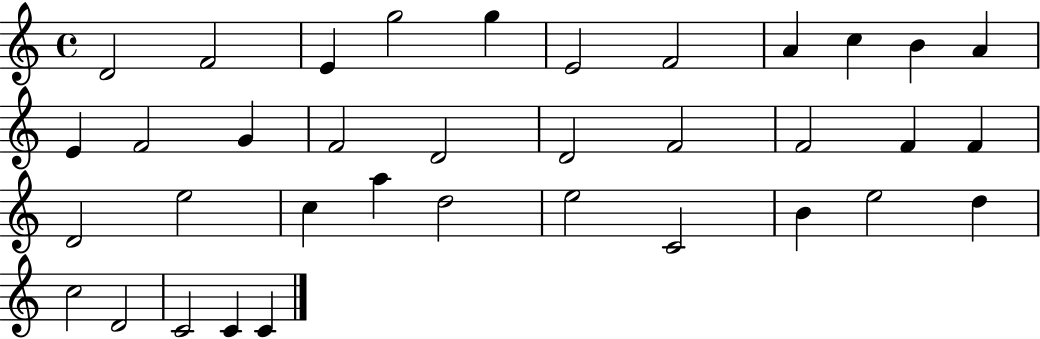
D4/h F4/h E4/q G5/h G5/q E4/h F4/h A4/q C5/q B4/q A4/q E4/q F4/h G4/q F4/h D4/h D4/h F4/h F4/h F4/q F4/q D4/h E5/h C5/q A5/q D5/h E5/h C4/h B4/q E5/h D5/q C5/h D4/h C4/h C4/q C4/q